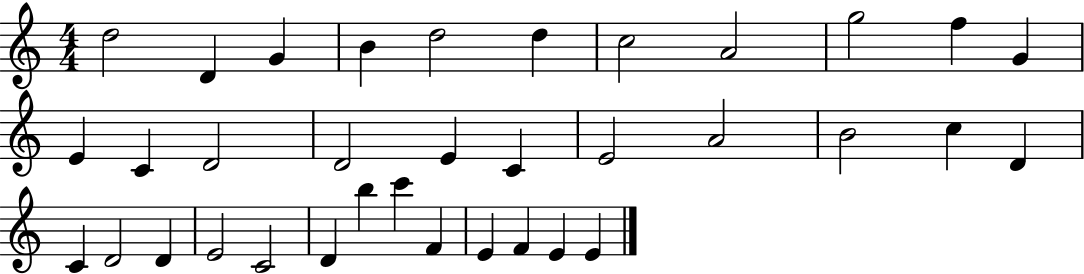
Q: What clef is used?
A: treble